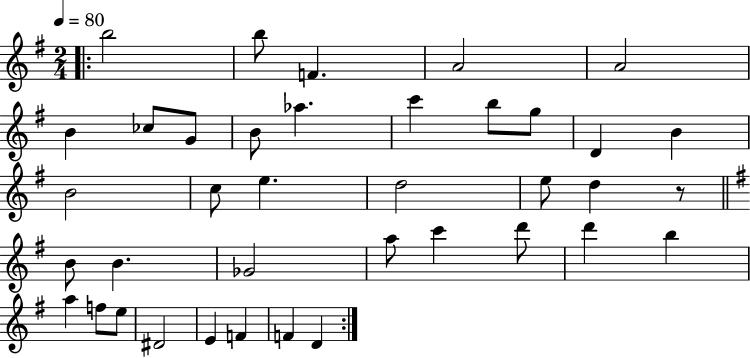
B5/h B5/e F4/q. A4/h A4/h B4/q Cb5/e G4/e B4/e Ab5/q. C6/q B5/e G5/e D4/q B4/q B4/h C5/e E5/q. D5/h E5/e D5/q R/e B4/e B4/q. Gb4/h A5/e C6/q D6/e D6/q B5/q A5/q F5/e E5/e D#4/h E4/q F4/q F4/q D4/q